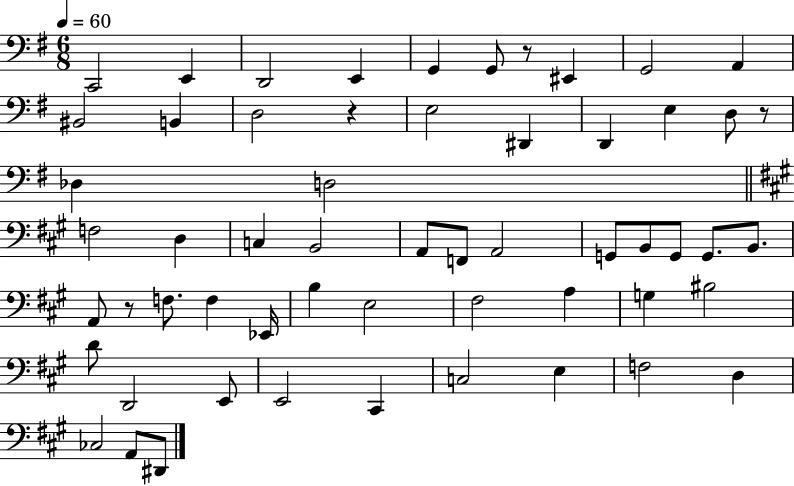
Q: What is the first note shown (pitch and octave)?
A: C2